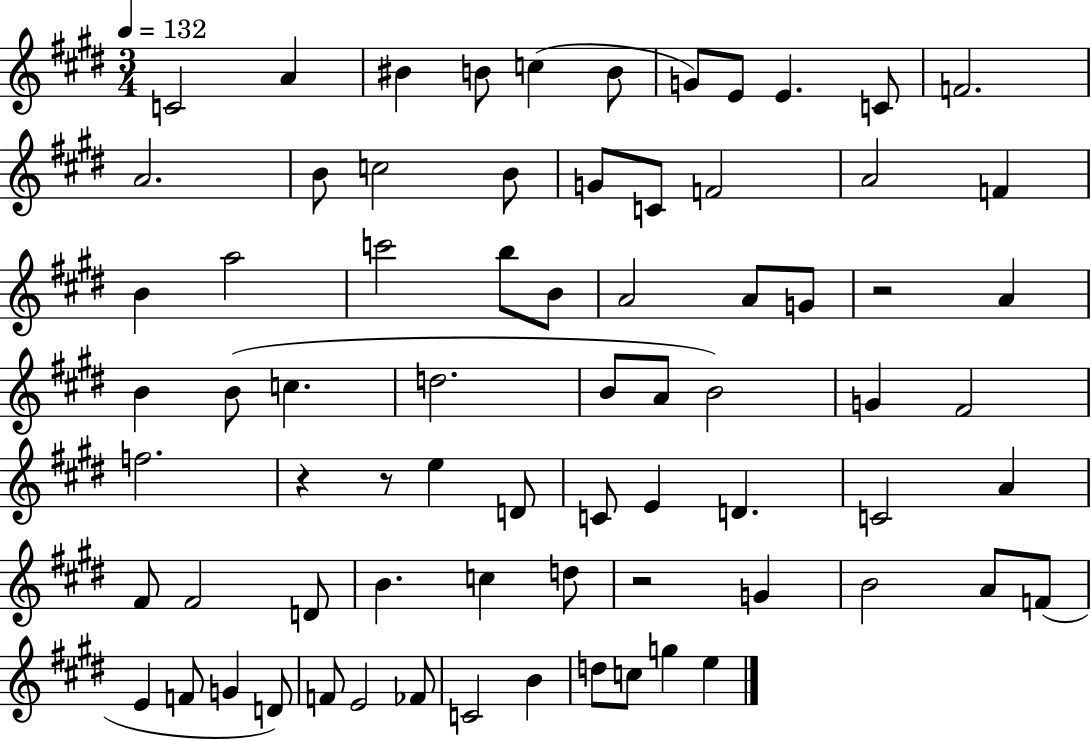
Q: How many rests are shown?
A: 4